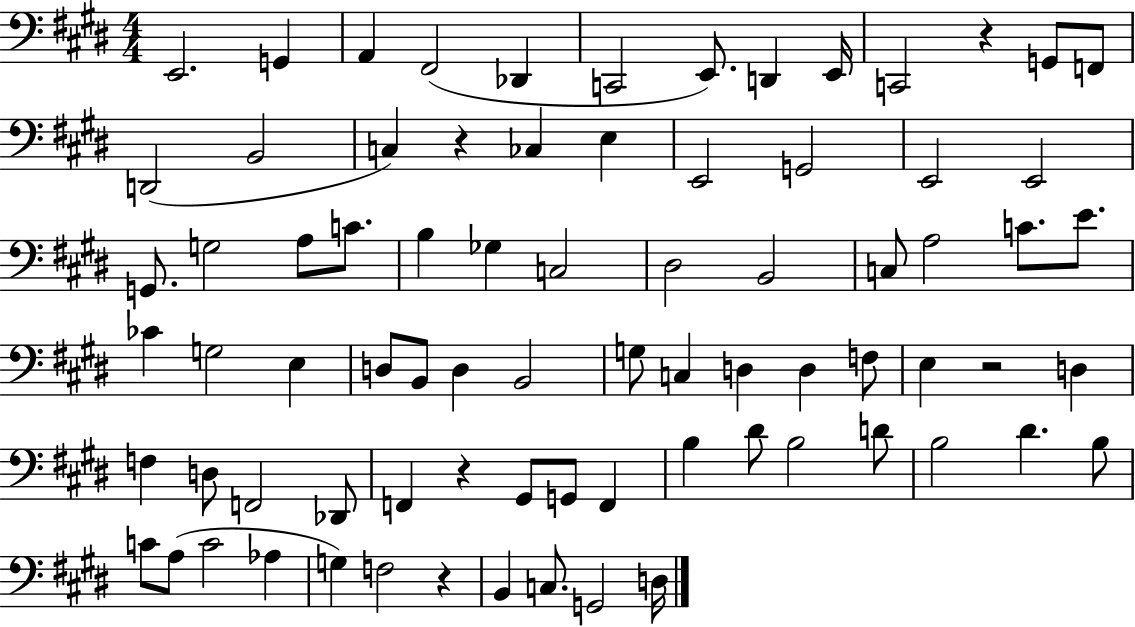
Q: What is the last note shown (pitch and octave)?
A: D3